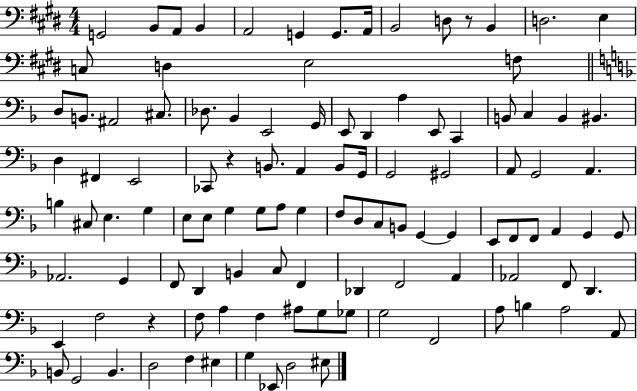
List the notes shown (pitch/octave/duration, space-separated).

G2/h B2/e A2/e B2/q A2/h G2/q G2/e. A2/s B2/h D3/e R/e B2/q D3/h. E3/q C3/e D3/q E3/h F3/e D3/e B2/e. A#2/h C#3/e. Db3/e. Bb2/q E2/h G2/s E2/e D2/q A3/q E2/e C2/q B2/e C3/q B2/q B#2/q. D3/q F#2/q E2/h Cb2/e R/q B2/e. A2/q B2/e G2/s G2/h G#2/h A2/e G2/h A2/q. B3/q C#3/e E3/q. G3/q E3/e E3/e G3/q G3/e A3/e G3/q F3/e D3/e C3/e B2/e G2/q G2/q E2/e F2/e F2/e A2/q G2/q G2/e Ab2/h. G2/q F2/e D2/q B2/q C3/e F2/q Db2/q F2/h A2/q Ab2/h F2/e D2/q. E2/q F3/h R/q F3/e A3/q F3/q A#3/e G3/e Gb3/e G3/h F2/h A3/e B3/q A3/h A2/e B2/e G2/h B2/q. D3/h F3/q E#3/q G3/q Eb2/e D3/h E#3/e